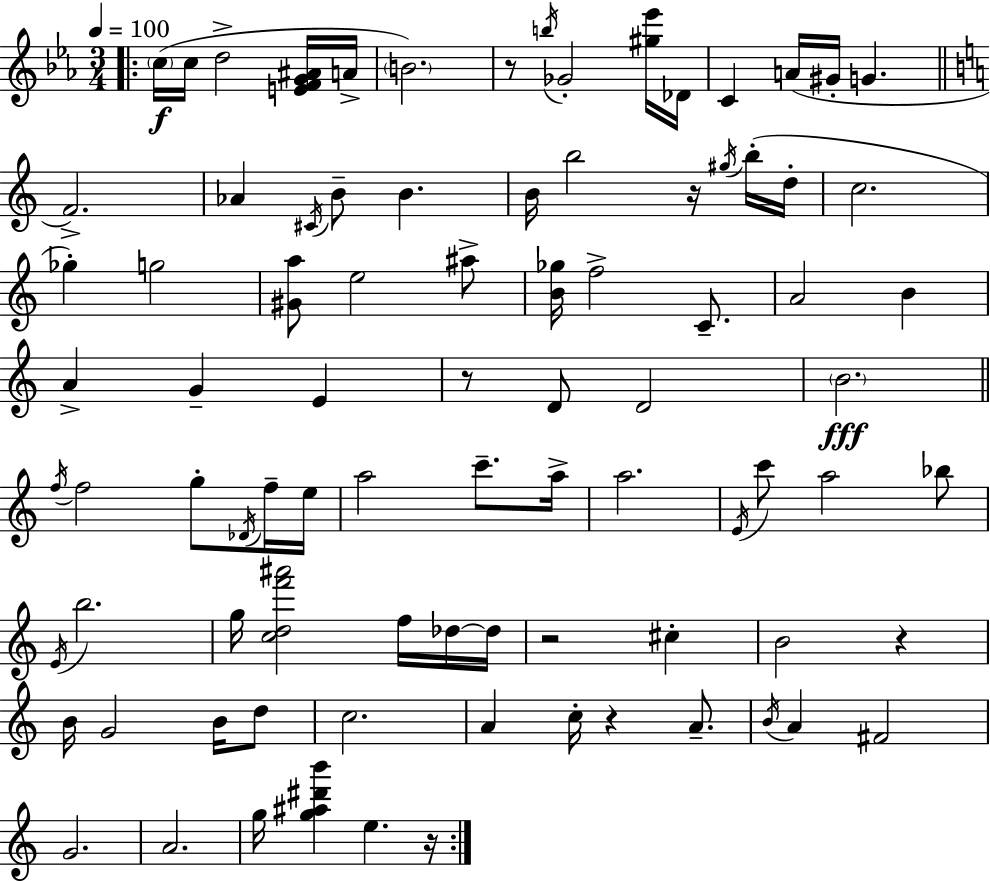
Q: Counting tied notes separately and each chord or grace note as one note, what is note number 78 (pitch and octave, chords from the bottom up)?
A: G5